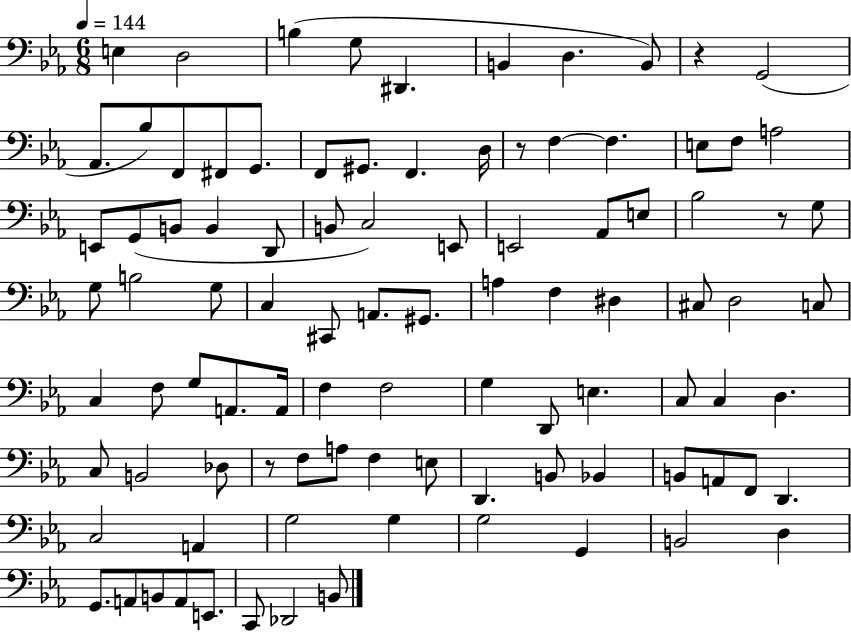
E3/q D3/h B3/q G3/e D#2/q. B2/q D3/q. B2/e R/q G2/h Ab2/e. Bb3/e F2/e F#2/e G2/e. F2/e G#2/e. F2/q. D3/s R/e F3/q F3/q. E3/e F3/e A3/h E2/e G2/e B2/e B2/q D2/e B2/e C3/h E2/e E2/h Ab2/e E3/e Bb3/h R/e G3/e G3/e B3/h G3/e C3/q C#2/e A2/e. G#2/e. A3/q F3/q D#3/q C#3/e D3/h C3/e C3/q F3/e G3/e A2/e. A2/s F3/q F3/h G3/q D2/e E3/q. C3/e C3/q D3/q. C3/e B2/h Db3/e R/e F3/e A3/e F3/q E3/e D2/q. B2/e Bb2/q B2/e A2/e F2/e D2/q. C3/h A2/q G3/h G3/q G3/h G2/q B2/h D3/q G2/e. A2/e B2/e A2/e E2/e. C2/e Db2/h B2/e